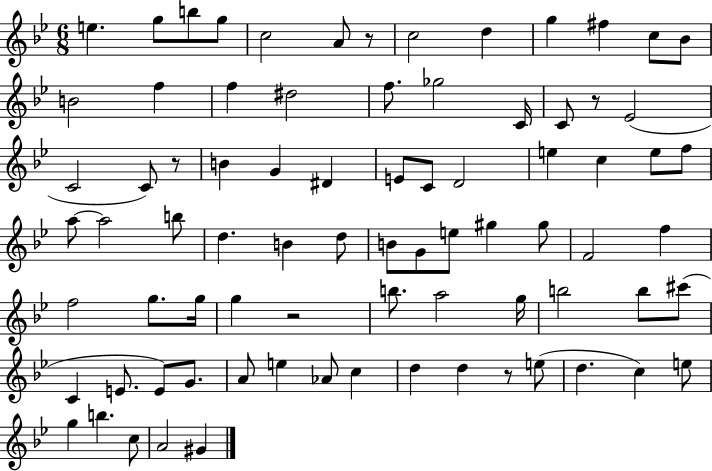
E5/q. G5/e B5/e G5/e C5/h A4/e R/e C5/h D5/q G5/q F#5/q C5/e Bb4/e B4/h F5/q F5/q D#5/h F5/e. Gb5/h C4/s C4/e R/e Eb4/h C4/h C4/e R/e B4/q G4/q D#4/q E4/e C4/e D4/h E5/q C5/q E5/e F5/e A5/e A5/h B5/e D5/q. B4/q D5/e B4/e G4/e E5/e G#5/q G#5/e F4/h F5/q F5/h G5/e. G5/s G5/q R/h B5/e. A5/h G5/s B5/h B5/e C#6/e C4/q E4/e. E4/e G4/e. A4/e E5/q Ab4/e C5/q D5/q D5/q R/e E5/e D5/q. C5/q E5/e G5/q B5/q. C5/e A4/h G#4/q